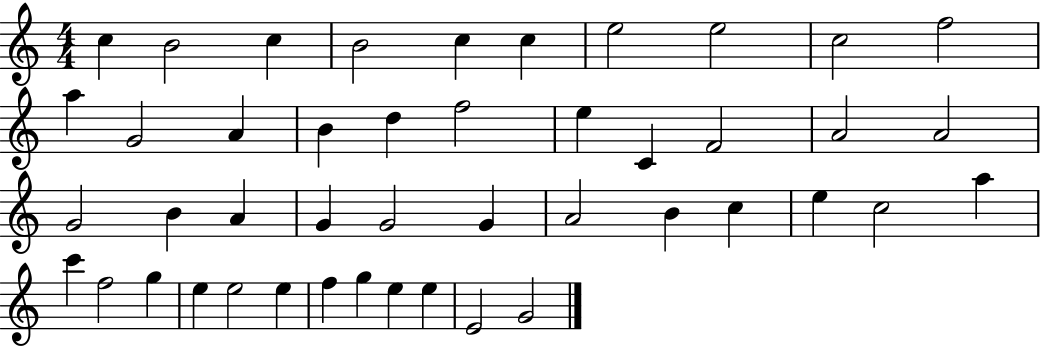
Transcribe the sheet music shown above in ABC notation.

X:1
T:
M:4/4
L:1/8
K:C
c2 B4 c2 | B4 c2 c2 | e4 e4 | c4 f4 |
a2 G4 A2 | B2 d2 f4 | e2 C2 F4 | A4 A4 |
G4 B2 A2 | G2 G4 G2 | A4 B2 c2 | e2 c4 a2 |
c'2 f4 g2 | e2 e4 e2 | f2 g2 e2 e2 | E4 G4 |]